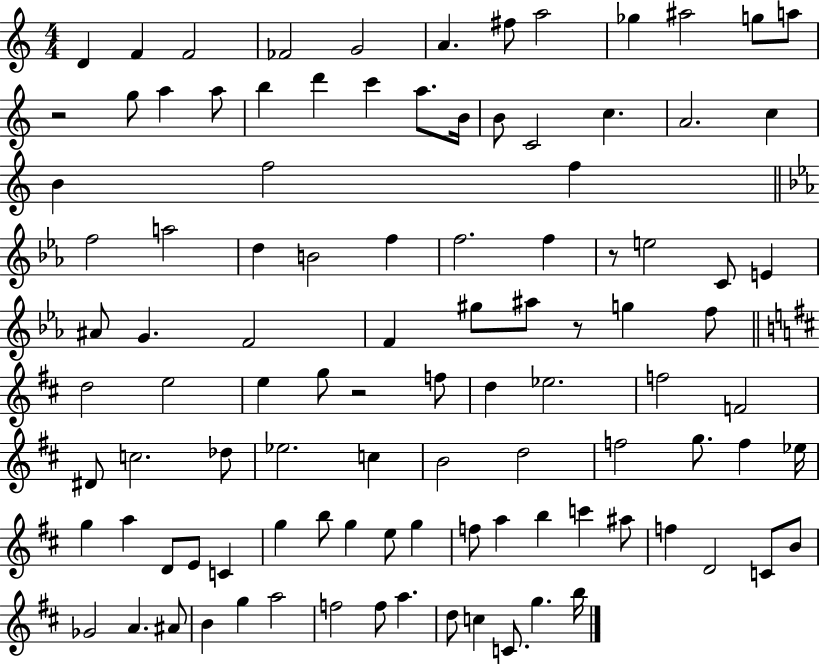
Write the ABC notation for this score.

X:1
T:
M:4/4
L:1/8
K:C
D2 F2 F4 | _F4 G4 | A3 ^f a4 | _g2 ^a4 =g =a |
z4 g a2 a | b2 d'2 c'2 a3/2 B/2 | B C4 c3 | A6 c2 |
B2 f4 f2 ||
K:Cm
f4 =a4 | d2 =B4 f2 | f6 f2 | z =e4 C =E2 |
^A G3 F4 | F2 ^g ^a z =g2 f ||
K:D
d4 e4 | e2 g z4 =f | d2 _e6 | =f4 =F4 |
^D =c6 _d | _e6 =c2 | B4 d4 | =f4 g3/2 =f2 _e/2 |
g2 a2 D E =C2 | g2 b g2 e g2 | =f a2 b2 =c'2 ^a | =f2 D4 =C B |
_G4 A3 ^A | B2 g2 a4 | =f4 =f a3 | d =c2 =C3/2 g3 b/2 |]